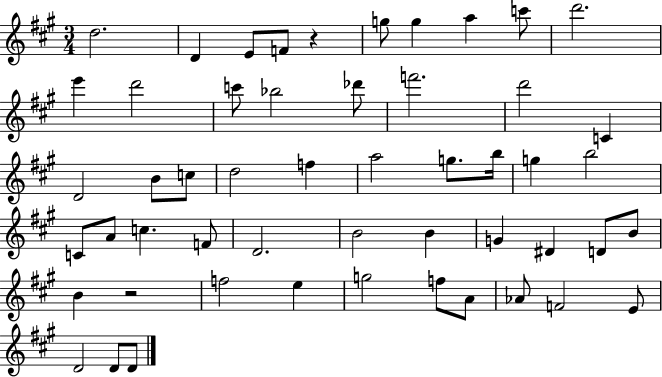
{
  \clef treble
  \numericTimeSignature
  \time 3/4
  \key a \major
  d''2. | d'4 e'8 f'8 r4 | g''8 g''4 a''4 c'''8 | d'''2. | \break e'''4 d'''2 | c'''8 bes''2 des'''8 | f'''2. | d'''2 c'4 | \break d'2 b'8 c''8 | d''2 f''4 | a''2 g''8. b''16 | g''4 b''2 | \break c'8 a'8 c''4. f'8 | d'2. | b'2 b'4 | g'4 dis'4 d'8 b'8 | \break b'4 r2 | f''2 e''4 | g''2 f''8 a'8 | aes'8 f'2 e'8 | \break d'2 d'8 d'8 | \bar "|."
}